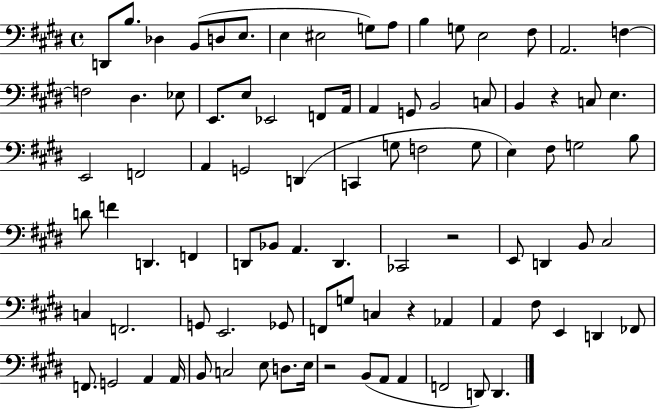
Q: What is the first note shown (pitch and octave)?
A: D2